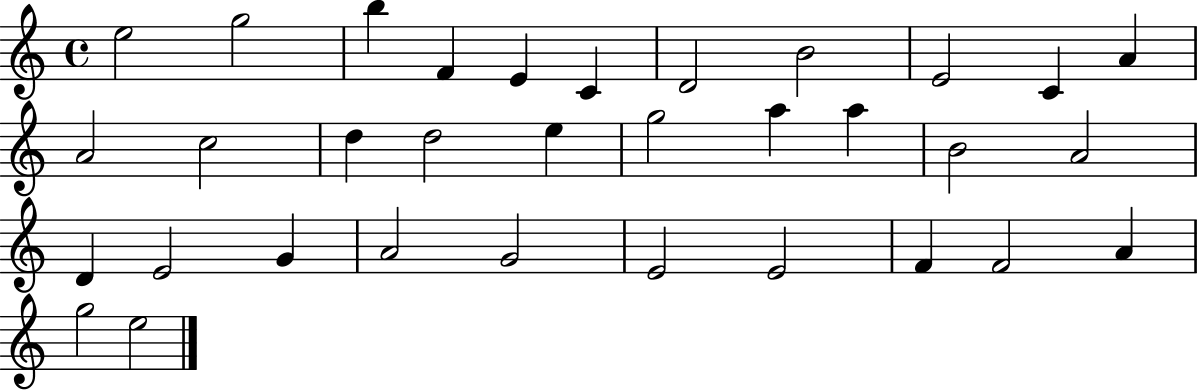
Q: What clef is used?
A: treble